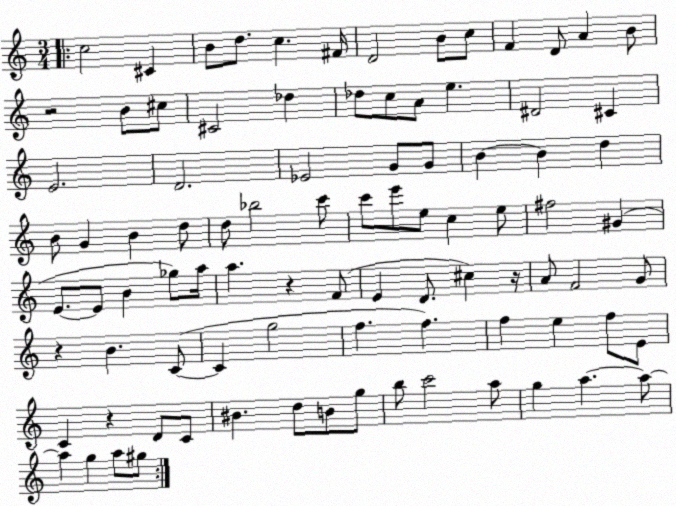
X:1
T:
M:3/4
L:1/8
K:C
|: c4 ^C2 | B d3/2 c3 ^F/2 | D4 B c | F2 D A2 B |
z4 B ^c | ^C4 _d2 | _d c A e3 | ^D4 ^C2 |
E6 | D6 | _E4 G G | B2- B2 d2 |
B G2 B2 d | d _b4 c' | c' e' e c2 e | ^f4 (^G2 |
E3/2- E B2 _g) a/2 | a3 z2 (F | E2 D3/2 ^c2) z/2 | A F4 G |
z2 B3 (C- | C2 g4 | f3 f3) | f2 e2 f E |
C2 z2 D C | ^B3 d =B g | b c'4 a | g2 a3- a- |
a2 g2 a ^g :|